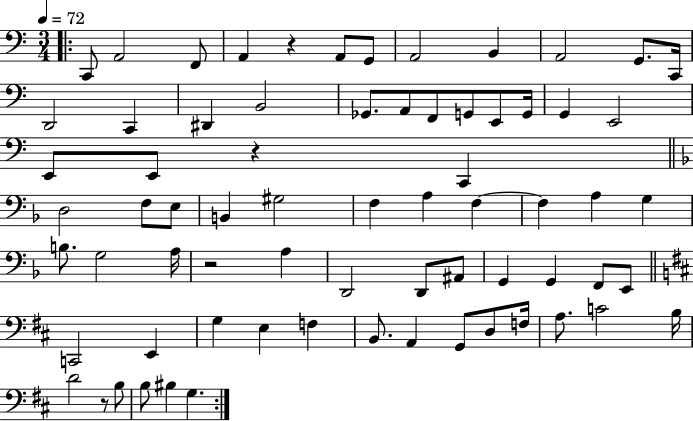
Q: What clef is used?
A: bass